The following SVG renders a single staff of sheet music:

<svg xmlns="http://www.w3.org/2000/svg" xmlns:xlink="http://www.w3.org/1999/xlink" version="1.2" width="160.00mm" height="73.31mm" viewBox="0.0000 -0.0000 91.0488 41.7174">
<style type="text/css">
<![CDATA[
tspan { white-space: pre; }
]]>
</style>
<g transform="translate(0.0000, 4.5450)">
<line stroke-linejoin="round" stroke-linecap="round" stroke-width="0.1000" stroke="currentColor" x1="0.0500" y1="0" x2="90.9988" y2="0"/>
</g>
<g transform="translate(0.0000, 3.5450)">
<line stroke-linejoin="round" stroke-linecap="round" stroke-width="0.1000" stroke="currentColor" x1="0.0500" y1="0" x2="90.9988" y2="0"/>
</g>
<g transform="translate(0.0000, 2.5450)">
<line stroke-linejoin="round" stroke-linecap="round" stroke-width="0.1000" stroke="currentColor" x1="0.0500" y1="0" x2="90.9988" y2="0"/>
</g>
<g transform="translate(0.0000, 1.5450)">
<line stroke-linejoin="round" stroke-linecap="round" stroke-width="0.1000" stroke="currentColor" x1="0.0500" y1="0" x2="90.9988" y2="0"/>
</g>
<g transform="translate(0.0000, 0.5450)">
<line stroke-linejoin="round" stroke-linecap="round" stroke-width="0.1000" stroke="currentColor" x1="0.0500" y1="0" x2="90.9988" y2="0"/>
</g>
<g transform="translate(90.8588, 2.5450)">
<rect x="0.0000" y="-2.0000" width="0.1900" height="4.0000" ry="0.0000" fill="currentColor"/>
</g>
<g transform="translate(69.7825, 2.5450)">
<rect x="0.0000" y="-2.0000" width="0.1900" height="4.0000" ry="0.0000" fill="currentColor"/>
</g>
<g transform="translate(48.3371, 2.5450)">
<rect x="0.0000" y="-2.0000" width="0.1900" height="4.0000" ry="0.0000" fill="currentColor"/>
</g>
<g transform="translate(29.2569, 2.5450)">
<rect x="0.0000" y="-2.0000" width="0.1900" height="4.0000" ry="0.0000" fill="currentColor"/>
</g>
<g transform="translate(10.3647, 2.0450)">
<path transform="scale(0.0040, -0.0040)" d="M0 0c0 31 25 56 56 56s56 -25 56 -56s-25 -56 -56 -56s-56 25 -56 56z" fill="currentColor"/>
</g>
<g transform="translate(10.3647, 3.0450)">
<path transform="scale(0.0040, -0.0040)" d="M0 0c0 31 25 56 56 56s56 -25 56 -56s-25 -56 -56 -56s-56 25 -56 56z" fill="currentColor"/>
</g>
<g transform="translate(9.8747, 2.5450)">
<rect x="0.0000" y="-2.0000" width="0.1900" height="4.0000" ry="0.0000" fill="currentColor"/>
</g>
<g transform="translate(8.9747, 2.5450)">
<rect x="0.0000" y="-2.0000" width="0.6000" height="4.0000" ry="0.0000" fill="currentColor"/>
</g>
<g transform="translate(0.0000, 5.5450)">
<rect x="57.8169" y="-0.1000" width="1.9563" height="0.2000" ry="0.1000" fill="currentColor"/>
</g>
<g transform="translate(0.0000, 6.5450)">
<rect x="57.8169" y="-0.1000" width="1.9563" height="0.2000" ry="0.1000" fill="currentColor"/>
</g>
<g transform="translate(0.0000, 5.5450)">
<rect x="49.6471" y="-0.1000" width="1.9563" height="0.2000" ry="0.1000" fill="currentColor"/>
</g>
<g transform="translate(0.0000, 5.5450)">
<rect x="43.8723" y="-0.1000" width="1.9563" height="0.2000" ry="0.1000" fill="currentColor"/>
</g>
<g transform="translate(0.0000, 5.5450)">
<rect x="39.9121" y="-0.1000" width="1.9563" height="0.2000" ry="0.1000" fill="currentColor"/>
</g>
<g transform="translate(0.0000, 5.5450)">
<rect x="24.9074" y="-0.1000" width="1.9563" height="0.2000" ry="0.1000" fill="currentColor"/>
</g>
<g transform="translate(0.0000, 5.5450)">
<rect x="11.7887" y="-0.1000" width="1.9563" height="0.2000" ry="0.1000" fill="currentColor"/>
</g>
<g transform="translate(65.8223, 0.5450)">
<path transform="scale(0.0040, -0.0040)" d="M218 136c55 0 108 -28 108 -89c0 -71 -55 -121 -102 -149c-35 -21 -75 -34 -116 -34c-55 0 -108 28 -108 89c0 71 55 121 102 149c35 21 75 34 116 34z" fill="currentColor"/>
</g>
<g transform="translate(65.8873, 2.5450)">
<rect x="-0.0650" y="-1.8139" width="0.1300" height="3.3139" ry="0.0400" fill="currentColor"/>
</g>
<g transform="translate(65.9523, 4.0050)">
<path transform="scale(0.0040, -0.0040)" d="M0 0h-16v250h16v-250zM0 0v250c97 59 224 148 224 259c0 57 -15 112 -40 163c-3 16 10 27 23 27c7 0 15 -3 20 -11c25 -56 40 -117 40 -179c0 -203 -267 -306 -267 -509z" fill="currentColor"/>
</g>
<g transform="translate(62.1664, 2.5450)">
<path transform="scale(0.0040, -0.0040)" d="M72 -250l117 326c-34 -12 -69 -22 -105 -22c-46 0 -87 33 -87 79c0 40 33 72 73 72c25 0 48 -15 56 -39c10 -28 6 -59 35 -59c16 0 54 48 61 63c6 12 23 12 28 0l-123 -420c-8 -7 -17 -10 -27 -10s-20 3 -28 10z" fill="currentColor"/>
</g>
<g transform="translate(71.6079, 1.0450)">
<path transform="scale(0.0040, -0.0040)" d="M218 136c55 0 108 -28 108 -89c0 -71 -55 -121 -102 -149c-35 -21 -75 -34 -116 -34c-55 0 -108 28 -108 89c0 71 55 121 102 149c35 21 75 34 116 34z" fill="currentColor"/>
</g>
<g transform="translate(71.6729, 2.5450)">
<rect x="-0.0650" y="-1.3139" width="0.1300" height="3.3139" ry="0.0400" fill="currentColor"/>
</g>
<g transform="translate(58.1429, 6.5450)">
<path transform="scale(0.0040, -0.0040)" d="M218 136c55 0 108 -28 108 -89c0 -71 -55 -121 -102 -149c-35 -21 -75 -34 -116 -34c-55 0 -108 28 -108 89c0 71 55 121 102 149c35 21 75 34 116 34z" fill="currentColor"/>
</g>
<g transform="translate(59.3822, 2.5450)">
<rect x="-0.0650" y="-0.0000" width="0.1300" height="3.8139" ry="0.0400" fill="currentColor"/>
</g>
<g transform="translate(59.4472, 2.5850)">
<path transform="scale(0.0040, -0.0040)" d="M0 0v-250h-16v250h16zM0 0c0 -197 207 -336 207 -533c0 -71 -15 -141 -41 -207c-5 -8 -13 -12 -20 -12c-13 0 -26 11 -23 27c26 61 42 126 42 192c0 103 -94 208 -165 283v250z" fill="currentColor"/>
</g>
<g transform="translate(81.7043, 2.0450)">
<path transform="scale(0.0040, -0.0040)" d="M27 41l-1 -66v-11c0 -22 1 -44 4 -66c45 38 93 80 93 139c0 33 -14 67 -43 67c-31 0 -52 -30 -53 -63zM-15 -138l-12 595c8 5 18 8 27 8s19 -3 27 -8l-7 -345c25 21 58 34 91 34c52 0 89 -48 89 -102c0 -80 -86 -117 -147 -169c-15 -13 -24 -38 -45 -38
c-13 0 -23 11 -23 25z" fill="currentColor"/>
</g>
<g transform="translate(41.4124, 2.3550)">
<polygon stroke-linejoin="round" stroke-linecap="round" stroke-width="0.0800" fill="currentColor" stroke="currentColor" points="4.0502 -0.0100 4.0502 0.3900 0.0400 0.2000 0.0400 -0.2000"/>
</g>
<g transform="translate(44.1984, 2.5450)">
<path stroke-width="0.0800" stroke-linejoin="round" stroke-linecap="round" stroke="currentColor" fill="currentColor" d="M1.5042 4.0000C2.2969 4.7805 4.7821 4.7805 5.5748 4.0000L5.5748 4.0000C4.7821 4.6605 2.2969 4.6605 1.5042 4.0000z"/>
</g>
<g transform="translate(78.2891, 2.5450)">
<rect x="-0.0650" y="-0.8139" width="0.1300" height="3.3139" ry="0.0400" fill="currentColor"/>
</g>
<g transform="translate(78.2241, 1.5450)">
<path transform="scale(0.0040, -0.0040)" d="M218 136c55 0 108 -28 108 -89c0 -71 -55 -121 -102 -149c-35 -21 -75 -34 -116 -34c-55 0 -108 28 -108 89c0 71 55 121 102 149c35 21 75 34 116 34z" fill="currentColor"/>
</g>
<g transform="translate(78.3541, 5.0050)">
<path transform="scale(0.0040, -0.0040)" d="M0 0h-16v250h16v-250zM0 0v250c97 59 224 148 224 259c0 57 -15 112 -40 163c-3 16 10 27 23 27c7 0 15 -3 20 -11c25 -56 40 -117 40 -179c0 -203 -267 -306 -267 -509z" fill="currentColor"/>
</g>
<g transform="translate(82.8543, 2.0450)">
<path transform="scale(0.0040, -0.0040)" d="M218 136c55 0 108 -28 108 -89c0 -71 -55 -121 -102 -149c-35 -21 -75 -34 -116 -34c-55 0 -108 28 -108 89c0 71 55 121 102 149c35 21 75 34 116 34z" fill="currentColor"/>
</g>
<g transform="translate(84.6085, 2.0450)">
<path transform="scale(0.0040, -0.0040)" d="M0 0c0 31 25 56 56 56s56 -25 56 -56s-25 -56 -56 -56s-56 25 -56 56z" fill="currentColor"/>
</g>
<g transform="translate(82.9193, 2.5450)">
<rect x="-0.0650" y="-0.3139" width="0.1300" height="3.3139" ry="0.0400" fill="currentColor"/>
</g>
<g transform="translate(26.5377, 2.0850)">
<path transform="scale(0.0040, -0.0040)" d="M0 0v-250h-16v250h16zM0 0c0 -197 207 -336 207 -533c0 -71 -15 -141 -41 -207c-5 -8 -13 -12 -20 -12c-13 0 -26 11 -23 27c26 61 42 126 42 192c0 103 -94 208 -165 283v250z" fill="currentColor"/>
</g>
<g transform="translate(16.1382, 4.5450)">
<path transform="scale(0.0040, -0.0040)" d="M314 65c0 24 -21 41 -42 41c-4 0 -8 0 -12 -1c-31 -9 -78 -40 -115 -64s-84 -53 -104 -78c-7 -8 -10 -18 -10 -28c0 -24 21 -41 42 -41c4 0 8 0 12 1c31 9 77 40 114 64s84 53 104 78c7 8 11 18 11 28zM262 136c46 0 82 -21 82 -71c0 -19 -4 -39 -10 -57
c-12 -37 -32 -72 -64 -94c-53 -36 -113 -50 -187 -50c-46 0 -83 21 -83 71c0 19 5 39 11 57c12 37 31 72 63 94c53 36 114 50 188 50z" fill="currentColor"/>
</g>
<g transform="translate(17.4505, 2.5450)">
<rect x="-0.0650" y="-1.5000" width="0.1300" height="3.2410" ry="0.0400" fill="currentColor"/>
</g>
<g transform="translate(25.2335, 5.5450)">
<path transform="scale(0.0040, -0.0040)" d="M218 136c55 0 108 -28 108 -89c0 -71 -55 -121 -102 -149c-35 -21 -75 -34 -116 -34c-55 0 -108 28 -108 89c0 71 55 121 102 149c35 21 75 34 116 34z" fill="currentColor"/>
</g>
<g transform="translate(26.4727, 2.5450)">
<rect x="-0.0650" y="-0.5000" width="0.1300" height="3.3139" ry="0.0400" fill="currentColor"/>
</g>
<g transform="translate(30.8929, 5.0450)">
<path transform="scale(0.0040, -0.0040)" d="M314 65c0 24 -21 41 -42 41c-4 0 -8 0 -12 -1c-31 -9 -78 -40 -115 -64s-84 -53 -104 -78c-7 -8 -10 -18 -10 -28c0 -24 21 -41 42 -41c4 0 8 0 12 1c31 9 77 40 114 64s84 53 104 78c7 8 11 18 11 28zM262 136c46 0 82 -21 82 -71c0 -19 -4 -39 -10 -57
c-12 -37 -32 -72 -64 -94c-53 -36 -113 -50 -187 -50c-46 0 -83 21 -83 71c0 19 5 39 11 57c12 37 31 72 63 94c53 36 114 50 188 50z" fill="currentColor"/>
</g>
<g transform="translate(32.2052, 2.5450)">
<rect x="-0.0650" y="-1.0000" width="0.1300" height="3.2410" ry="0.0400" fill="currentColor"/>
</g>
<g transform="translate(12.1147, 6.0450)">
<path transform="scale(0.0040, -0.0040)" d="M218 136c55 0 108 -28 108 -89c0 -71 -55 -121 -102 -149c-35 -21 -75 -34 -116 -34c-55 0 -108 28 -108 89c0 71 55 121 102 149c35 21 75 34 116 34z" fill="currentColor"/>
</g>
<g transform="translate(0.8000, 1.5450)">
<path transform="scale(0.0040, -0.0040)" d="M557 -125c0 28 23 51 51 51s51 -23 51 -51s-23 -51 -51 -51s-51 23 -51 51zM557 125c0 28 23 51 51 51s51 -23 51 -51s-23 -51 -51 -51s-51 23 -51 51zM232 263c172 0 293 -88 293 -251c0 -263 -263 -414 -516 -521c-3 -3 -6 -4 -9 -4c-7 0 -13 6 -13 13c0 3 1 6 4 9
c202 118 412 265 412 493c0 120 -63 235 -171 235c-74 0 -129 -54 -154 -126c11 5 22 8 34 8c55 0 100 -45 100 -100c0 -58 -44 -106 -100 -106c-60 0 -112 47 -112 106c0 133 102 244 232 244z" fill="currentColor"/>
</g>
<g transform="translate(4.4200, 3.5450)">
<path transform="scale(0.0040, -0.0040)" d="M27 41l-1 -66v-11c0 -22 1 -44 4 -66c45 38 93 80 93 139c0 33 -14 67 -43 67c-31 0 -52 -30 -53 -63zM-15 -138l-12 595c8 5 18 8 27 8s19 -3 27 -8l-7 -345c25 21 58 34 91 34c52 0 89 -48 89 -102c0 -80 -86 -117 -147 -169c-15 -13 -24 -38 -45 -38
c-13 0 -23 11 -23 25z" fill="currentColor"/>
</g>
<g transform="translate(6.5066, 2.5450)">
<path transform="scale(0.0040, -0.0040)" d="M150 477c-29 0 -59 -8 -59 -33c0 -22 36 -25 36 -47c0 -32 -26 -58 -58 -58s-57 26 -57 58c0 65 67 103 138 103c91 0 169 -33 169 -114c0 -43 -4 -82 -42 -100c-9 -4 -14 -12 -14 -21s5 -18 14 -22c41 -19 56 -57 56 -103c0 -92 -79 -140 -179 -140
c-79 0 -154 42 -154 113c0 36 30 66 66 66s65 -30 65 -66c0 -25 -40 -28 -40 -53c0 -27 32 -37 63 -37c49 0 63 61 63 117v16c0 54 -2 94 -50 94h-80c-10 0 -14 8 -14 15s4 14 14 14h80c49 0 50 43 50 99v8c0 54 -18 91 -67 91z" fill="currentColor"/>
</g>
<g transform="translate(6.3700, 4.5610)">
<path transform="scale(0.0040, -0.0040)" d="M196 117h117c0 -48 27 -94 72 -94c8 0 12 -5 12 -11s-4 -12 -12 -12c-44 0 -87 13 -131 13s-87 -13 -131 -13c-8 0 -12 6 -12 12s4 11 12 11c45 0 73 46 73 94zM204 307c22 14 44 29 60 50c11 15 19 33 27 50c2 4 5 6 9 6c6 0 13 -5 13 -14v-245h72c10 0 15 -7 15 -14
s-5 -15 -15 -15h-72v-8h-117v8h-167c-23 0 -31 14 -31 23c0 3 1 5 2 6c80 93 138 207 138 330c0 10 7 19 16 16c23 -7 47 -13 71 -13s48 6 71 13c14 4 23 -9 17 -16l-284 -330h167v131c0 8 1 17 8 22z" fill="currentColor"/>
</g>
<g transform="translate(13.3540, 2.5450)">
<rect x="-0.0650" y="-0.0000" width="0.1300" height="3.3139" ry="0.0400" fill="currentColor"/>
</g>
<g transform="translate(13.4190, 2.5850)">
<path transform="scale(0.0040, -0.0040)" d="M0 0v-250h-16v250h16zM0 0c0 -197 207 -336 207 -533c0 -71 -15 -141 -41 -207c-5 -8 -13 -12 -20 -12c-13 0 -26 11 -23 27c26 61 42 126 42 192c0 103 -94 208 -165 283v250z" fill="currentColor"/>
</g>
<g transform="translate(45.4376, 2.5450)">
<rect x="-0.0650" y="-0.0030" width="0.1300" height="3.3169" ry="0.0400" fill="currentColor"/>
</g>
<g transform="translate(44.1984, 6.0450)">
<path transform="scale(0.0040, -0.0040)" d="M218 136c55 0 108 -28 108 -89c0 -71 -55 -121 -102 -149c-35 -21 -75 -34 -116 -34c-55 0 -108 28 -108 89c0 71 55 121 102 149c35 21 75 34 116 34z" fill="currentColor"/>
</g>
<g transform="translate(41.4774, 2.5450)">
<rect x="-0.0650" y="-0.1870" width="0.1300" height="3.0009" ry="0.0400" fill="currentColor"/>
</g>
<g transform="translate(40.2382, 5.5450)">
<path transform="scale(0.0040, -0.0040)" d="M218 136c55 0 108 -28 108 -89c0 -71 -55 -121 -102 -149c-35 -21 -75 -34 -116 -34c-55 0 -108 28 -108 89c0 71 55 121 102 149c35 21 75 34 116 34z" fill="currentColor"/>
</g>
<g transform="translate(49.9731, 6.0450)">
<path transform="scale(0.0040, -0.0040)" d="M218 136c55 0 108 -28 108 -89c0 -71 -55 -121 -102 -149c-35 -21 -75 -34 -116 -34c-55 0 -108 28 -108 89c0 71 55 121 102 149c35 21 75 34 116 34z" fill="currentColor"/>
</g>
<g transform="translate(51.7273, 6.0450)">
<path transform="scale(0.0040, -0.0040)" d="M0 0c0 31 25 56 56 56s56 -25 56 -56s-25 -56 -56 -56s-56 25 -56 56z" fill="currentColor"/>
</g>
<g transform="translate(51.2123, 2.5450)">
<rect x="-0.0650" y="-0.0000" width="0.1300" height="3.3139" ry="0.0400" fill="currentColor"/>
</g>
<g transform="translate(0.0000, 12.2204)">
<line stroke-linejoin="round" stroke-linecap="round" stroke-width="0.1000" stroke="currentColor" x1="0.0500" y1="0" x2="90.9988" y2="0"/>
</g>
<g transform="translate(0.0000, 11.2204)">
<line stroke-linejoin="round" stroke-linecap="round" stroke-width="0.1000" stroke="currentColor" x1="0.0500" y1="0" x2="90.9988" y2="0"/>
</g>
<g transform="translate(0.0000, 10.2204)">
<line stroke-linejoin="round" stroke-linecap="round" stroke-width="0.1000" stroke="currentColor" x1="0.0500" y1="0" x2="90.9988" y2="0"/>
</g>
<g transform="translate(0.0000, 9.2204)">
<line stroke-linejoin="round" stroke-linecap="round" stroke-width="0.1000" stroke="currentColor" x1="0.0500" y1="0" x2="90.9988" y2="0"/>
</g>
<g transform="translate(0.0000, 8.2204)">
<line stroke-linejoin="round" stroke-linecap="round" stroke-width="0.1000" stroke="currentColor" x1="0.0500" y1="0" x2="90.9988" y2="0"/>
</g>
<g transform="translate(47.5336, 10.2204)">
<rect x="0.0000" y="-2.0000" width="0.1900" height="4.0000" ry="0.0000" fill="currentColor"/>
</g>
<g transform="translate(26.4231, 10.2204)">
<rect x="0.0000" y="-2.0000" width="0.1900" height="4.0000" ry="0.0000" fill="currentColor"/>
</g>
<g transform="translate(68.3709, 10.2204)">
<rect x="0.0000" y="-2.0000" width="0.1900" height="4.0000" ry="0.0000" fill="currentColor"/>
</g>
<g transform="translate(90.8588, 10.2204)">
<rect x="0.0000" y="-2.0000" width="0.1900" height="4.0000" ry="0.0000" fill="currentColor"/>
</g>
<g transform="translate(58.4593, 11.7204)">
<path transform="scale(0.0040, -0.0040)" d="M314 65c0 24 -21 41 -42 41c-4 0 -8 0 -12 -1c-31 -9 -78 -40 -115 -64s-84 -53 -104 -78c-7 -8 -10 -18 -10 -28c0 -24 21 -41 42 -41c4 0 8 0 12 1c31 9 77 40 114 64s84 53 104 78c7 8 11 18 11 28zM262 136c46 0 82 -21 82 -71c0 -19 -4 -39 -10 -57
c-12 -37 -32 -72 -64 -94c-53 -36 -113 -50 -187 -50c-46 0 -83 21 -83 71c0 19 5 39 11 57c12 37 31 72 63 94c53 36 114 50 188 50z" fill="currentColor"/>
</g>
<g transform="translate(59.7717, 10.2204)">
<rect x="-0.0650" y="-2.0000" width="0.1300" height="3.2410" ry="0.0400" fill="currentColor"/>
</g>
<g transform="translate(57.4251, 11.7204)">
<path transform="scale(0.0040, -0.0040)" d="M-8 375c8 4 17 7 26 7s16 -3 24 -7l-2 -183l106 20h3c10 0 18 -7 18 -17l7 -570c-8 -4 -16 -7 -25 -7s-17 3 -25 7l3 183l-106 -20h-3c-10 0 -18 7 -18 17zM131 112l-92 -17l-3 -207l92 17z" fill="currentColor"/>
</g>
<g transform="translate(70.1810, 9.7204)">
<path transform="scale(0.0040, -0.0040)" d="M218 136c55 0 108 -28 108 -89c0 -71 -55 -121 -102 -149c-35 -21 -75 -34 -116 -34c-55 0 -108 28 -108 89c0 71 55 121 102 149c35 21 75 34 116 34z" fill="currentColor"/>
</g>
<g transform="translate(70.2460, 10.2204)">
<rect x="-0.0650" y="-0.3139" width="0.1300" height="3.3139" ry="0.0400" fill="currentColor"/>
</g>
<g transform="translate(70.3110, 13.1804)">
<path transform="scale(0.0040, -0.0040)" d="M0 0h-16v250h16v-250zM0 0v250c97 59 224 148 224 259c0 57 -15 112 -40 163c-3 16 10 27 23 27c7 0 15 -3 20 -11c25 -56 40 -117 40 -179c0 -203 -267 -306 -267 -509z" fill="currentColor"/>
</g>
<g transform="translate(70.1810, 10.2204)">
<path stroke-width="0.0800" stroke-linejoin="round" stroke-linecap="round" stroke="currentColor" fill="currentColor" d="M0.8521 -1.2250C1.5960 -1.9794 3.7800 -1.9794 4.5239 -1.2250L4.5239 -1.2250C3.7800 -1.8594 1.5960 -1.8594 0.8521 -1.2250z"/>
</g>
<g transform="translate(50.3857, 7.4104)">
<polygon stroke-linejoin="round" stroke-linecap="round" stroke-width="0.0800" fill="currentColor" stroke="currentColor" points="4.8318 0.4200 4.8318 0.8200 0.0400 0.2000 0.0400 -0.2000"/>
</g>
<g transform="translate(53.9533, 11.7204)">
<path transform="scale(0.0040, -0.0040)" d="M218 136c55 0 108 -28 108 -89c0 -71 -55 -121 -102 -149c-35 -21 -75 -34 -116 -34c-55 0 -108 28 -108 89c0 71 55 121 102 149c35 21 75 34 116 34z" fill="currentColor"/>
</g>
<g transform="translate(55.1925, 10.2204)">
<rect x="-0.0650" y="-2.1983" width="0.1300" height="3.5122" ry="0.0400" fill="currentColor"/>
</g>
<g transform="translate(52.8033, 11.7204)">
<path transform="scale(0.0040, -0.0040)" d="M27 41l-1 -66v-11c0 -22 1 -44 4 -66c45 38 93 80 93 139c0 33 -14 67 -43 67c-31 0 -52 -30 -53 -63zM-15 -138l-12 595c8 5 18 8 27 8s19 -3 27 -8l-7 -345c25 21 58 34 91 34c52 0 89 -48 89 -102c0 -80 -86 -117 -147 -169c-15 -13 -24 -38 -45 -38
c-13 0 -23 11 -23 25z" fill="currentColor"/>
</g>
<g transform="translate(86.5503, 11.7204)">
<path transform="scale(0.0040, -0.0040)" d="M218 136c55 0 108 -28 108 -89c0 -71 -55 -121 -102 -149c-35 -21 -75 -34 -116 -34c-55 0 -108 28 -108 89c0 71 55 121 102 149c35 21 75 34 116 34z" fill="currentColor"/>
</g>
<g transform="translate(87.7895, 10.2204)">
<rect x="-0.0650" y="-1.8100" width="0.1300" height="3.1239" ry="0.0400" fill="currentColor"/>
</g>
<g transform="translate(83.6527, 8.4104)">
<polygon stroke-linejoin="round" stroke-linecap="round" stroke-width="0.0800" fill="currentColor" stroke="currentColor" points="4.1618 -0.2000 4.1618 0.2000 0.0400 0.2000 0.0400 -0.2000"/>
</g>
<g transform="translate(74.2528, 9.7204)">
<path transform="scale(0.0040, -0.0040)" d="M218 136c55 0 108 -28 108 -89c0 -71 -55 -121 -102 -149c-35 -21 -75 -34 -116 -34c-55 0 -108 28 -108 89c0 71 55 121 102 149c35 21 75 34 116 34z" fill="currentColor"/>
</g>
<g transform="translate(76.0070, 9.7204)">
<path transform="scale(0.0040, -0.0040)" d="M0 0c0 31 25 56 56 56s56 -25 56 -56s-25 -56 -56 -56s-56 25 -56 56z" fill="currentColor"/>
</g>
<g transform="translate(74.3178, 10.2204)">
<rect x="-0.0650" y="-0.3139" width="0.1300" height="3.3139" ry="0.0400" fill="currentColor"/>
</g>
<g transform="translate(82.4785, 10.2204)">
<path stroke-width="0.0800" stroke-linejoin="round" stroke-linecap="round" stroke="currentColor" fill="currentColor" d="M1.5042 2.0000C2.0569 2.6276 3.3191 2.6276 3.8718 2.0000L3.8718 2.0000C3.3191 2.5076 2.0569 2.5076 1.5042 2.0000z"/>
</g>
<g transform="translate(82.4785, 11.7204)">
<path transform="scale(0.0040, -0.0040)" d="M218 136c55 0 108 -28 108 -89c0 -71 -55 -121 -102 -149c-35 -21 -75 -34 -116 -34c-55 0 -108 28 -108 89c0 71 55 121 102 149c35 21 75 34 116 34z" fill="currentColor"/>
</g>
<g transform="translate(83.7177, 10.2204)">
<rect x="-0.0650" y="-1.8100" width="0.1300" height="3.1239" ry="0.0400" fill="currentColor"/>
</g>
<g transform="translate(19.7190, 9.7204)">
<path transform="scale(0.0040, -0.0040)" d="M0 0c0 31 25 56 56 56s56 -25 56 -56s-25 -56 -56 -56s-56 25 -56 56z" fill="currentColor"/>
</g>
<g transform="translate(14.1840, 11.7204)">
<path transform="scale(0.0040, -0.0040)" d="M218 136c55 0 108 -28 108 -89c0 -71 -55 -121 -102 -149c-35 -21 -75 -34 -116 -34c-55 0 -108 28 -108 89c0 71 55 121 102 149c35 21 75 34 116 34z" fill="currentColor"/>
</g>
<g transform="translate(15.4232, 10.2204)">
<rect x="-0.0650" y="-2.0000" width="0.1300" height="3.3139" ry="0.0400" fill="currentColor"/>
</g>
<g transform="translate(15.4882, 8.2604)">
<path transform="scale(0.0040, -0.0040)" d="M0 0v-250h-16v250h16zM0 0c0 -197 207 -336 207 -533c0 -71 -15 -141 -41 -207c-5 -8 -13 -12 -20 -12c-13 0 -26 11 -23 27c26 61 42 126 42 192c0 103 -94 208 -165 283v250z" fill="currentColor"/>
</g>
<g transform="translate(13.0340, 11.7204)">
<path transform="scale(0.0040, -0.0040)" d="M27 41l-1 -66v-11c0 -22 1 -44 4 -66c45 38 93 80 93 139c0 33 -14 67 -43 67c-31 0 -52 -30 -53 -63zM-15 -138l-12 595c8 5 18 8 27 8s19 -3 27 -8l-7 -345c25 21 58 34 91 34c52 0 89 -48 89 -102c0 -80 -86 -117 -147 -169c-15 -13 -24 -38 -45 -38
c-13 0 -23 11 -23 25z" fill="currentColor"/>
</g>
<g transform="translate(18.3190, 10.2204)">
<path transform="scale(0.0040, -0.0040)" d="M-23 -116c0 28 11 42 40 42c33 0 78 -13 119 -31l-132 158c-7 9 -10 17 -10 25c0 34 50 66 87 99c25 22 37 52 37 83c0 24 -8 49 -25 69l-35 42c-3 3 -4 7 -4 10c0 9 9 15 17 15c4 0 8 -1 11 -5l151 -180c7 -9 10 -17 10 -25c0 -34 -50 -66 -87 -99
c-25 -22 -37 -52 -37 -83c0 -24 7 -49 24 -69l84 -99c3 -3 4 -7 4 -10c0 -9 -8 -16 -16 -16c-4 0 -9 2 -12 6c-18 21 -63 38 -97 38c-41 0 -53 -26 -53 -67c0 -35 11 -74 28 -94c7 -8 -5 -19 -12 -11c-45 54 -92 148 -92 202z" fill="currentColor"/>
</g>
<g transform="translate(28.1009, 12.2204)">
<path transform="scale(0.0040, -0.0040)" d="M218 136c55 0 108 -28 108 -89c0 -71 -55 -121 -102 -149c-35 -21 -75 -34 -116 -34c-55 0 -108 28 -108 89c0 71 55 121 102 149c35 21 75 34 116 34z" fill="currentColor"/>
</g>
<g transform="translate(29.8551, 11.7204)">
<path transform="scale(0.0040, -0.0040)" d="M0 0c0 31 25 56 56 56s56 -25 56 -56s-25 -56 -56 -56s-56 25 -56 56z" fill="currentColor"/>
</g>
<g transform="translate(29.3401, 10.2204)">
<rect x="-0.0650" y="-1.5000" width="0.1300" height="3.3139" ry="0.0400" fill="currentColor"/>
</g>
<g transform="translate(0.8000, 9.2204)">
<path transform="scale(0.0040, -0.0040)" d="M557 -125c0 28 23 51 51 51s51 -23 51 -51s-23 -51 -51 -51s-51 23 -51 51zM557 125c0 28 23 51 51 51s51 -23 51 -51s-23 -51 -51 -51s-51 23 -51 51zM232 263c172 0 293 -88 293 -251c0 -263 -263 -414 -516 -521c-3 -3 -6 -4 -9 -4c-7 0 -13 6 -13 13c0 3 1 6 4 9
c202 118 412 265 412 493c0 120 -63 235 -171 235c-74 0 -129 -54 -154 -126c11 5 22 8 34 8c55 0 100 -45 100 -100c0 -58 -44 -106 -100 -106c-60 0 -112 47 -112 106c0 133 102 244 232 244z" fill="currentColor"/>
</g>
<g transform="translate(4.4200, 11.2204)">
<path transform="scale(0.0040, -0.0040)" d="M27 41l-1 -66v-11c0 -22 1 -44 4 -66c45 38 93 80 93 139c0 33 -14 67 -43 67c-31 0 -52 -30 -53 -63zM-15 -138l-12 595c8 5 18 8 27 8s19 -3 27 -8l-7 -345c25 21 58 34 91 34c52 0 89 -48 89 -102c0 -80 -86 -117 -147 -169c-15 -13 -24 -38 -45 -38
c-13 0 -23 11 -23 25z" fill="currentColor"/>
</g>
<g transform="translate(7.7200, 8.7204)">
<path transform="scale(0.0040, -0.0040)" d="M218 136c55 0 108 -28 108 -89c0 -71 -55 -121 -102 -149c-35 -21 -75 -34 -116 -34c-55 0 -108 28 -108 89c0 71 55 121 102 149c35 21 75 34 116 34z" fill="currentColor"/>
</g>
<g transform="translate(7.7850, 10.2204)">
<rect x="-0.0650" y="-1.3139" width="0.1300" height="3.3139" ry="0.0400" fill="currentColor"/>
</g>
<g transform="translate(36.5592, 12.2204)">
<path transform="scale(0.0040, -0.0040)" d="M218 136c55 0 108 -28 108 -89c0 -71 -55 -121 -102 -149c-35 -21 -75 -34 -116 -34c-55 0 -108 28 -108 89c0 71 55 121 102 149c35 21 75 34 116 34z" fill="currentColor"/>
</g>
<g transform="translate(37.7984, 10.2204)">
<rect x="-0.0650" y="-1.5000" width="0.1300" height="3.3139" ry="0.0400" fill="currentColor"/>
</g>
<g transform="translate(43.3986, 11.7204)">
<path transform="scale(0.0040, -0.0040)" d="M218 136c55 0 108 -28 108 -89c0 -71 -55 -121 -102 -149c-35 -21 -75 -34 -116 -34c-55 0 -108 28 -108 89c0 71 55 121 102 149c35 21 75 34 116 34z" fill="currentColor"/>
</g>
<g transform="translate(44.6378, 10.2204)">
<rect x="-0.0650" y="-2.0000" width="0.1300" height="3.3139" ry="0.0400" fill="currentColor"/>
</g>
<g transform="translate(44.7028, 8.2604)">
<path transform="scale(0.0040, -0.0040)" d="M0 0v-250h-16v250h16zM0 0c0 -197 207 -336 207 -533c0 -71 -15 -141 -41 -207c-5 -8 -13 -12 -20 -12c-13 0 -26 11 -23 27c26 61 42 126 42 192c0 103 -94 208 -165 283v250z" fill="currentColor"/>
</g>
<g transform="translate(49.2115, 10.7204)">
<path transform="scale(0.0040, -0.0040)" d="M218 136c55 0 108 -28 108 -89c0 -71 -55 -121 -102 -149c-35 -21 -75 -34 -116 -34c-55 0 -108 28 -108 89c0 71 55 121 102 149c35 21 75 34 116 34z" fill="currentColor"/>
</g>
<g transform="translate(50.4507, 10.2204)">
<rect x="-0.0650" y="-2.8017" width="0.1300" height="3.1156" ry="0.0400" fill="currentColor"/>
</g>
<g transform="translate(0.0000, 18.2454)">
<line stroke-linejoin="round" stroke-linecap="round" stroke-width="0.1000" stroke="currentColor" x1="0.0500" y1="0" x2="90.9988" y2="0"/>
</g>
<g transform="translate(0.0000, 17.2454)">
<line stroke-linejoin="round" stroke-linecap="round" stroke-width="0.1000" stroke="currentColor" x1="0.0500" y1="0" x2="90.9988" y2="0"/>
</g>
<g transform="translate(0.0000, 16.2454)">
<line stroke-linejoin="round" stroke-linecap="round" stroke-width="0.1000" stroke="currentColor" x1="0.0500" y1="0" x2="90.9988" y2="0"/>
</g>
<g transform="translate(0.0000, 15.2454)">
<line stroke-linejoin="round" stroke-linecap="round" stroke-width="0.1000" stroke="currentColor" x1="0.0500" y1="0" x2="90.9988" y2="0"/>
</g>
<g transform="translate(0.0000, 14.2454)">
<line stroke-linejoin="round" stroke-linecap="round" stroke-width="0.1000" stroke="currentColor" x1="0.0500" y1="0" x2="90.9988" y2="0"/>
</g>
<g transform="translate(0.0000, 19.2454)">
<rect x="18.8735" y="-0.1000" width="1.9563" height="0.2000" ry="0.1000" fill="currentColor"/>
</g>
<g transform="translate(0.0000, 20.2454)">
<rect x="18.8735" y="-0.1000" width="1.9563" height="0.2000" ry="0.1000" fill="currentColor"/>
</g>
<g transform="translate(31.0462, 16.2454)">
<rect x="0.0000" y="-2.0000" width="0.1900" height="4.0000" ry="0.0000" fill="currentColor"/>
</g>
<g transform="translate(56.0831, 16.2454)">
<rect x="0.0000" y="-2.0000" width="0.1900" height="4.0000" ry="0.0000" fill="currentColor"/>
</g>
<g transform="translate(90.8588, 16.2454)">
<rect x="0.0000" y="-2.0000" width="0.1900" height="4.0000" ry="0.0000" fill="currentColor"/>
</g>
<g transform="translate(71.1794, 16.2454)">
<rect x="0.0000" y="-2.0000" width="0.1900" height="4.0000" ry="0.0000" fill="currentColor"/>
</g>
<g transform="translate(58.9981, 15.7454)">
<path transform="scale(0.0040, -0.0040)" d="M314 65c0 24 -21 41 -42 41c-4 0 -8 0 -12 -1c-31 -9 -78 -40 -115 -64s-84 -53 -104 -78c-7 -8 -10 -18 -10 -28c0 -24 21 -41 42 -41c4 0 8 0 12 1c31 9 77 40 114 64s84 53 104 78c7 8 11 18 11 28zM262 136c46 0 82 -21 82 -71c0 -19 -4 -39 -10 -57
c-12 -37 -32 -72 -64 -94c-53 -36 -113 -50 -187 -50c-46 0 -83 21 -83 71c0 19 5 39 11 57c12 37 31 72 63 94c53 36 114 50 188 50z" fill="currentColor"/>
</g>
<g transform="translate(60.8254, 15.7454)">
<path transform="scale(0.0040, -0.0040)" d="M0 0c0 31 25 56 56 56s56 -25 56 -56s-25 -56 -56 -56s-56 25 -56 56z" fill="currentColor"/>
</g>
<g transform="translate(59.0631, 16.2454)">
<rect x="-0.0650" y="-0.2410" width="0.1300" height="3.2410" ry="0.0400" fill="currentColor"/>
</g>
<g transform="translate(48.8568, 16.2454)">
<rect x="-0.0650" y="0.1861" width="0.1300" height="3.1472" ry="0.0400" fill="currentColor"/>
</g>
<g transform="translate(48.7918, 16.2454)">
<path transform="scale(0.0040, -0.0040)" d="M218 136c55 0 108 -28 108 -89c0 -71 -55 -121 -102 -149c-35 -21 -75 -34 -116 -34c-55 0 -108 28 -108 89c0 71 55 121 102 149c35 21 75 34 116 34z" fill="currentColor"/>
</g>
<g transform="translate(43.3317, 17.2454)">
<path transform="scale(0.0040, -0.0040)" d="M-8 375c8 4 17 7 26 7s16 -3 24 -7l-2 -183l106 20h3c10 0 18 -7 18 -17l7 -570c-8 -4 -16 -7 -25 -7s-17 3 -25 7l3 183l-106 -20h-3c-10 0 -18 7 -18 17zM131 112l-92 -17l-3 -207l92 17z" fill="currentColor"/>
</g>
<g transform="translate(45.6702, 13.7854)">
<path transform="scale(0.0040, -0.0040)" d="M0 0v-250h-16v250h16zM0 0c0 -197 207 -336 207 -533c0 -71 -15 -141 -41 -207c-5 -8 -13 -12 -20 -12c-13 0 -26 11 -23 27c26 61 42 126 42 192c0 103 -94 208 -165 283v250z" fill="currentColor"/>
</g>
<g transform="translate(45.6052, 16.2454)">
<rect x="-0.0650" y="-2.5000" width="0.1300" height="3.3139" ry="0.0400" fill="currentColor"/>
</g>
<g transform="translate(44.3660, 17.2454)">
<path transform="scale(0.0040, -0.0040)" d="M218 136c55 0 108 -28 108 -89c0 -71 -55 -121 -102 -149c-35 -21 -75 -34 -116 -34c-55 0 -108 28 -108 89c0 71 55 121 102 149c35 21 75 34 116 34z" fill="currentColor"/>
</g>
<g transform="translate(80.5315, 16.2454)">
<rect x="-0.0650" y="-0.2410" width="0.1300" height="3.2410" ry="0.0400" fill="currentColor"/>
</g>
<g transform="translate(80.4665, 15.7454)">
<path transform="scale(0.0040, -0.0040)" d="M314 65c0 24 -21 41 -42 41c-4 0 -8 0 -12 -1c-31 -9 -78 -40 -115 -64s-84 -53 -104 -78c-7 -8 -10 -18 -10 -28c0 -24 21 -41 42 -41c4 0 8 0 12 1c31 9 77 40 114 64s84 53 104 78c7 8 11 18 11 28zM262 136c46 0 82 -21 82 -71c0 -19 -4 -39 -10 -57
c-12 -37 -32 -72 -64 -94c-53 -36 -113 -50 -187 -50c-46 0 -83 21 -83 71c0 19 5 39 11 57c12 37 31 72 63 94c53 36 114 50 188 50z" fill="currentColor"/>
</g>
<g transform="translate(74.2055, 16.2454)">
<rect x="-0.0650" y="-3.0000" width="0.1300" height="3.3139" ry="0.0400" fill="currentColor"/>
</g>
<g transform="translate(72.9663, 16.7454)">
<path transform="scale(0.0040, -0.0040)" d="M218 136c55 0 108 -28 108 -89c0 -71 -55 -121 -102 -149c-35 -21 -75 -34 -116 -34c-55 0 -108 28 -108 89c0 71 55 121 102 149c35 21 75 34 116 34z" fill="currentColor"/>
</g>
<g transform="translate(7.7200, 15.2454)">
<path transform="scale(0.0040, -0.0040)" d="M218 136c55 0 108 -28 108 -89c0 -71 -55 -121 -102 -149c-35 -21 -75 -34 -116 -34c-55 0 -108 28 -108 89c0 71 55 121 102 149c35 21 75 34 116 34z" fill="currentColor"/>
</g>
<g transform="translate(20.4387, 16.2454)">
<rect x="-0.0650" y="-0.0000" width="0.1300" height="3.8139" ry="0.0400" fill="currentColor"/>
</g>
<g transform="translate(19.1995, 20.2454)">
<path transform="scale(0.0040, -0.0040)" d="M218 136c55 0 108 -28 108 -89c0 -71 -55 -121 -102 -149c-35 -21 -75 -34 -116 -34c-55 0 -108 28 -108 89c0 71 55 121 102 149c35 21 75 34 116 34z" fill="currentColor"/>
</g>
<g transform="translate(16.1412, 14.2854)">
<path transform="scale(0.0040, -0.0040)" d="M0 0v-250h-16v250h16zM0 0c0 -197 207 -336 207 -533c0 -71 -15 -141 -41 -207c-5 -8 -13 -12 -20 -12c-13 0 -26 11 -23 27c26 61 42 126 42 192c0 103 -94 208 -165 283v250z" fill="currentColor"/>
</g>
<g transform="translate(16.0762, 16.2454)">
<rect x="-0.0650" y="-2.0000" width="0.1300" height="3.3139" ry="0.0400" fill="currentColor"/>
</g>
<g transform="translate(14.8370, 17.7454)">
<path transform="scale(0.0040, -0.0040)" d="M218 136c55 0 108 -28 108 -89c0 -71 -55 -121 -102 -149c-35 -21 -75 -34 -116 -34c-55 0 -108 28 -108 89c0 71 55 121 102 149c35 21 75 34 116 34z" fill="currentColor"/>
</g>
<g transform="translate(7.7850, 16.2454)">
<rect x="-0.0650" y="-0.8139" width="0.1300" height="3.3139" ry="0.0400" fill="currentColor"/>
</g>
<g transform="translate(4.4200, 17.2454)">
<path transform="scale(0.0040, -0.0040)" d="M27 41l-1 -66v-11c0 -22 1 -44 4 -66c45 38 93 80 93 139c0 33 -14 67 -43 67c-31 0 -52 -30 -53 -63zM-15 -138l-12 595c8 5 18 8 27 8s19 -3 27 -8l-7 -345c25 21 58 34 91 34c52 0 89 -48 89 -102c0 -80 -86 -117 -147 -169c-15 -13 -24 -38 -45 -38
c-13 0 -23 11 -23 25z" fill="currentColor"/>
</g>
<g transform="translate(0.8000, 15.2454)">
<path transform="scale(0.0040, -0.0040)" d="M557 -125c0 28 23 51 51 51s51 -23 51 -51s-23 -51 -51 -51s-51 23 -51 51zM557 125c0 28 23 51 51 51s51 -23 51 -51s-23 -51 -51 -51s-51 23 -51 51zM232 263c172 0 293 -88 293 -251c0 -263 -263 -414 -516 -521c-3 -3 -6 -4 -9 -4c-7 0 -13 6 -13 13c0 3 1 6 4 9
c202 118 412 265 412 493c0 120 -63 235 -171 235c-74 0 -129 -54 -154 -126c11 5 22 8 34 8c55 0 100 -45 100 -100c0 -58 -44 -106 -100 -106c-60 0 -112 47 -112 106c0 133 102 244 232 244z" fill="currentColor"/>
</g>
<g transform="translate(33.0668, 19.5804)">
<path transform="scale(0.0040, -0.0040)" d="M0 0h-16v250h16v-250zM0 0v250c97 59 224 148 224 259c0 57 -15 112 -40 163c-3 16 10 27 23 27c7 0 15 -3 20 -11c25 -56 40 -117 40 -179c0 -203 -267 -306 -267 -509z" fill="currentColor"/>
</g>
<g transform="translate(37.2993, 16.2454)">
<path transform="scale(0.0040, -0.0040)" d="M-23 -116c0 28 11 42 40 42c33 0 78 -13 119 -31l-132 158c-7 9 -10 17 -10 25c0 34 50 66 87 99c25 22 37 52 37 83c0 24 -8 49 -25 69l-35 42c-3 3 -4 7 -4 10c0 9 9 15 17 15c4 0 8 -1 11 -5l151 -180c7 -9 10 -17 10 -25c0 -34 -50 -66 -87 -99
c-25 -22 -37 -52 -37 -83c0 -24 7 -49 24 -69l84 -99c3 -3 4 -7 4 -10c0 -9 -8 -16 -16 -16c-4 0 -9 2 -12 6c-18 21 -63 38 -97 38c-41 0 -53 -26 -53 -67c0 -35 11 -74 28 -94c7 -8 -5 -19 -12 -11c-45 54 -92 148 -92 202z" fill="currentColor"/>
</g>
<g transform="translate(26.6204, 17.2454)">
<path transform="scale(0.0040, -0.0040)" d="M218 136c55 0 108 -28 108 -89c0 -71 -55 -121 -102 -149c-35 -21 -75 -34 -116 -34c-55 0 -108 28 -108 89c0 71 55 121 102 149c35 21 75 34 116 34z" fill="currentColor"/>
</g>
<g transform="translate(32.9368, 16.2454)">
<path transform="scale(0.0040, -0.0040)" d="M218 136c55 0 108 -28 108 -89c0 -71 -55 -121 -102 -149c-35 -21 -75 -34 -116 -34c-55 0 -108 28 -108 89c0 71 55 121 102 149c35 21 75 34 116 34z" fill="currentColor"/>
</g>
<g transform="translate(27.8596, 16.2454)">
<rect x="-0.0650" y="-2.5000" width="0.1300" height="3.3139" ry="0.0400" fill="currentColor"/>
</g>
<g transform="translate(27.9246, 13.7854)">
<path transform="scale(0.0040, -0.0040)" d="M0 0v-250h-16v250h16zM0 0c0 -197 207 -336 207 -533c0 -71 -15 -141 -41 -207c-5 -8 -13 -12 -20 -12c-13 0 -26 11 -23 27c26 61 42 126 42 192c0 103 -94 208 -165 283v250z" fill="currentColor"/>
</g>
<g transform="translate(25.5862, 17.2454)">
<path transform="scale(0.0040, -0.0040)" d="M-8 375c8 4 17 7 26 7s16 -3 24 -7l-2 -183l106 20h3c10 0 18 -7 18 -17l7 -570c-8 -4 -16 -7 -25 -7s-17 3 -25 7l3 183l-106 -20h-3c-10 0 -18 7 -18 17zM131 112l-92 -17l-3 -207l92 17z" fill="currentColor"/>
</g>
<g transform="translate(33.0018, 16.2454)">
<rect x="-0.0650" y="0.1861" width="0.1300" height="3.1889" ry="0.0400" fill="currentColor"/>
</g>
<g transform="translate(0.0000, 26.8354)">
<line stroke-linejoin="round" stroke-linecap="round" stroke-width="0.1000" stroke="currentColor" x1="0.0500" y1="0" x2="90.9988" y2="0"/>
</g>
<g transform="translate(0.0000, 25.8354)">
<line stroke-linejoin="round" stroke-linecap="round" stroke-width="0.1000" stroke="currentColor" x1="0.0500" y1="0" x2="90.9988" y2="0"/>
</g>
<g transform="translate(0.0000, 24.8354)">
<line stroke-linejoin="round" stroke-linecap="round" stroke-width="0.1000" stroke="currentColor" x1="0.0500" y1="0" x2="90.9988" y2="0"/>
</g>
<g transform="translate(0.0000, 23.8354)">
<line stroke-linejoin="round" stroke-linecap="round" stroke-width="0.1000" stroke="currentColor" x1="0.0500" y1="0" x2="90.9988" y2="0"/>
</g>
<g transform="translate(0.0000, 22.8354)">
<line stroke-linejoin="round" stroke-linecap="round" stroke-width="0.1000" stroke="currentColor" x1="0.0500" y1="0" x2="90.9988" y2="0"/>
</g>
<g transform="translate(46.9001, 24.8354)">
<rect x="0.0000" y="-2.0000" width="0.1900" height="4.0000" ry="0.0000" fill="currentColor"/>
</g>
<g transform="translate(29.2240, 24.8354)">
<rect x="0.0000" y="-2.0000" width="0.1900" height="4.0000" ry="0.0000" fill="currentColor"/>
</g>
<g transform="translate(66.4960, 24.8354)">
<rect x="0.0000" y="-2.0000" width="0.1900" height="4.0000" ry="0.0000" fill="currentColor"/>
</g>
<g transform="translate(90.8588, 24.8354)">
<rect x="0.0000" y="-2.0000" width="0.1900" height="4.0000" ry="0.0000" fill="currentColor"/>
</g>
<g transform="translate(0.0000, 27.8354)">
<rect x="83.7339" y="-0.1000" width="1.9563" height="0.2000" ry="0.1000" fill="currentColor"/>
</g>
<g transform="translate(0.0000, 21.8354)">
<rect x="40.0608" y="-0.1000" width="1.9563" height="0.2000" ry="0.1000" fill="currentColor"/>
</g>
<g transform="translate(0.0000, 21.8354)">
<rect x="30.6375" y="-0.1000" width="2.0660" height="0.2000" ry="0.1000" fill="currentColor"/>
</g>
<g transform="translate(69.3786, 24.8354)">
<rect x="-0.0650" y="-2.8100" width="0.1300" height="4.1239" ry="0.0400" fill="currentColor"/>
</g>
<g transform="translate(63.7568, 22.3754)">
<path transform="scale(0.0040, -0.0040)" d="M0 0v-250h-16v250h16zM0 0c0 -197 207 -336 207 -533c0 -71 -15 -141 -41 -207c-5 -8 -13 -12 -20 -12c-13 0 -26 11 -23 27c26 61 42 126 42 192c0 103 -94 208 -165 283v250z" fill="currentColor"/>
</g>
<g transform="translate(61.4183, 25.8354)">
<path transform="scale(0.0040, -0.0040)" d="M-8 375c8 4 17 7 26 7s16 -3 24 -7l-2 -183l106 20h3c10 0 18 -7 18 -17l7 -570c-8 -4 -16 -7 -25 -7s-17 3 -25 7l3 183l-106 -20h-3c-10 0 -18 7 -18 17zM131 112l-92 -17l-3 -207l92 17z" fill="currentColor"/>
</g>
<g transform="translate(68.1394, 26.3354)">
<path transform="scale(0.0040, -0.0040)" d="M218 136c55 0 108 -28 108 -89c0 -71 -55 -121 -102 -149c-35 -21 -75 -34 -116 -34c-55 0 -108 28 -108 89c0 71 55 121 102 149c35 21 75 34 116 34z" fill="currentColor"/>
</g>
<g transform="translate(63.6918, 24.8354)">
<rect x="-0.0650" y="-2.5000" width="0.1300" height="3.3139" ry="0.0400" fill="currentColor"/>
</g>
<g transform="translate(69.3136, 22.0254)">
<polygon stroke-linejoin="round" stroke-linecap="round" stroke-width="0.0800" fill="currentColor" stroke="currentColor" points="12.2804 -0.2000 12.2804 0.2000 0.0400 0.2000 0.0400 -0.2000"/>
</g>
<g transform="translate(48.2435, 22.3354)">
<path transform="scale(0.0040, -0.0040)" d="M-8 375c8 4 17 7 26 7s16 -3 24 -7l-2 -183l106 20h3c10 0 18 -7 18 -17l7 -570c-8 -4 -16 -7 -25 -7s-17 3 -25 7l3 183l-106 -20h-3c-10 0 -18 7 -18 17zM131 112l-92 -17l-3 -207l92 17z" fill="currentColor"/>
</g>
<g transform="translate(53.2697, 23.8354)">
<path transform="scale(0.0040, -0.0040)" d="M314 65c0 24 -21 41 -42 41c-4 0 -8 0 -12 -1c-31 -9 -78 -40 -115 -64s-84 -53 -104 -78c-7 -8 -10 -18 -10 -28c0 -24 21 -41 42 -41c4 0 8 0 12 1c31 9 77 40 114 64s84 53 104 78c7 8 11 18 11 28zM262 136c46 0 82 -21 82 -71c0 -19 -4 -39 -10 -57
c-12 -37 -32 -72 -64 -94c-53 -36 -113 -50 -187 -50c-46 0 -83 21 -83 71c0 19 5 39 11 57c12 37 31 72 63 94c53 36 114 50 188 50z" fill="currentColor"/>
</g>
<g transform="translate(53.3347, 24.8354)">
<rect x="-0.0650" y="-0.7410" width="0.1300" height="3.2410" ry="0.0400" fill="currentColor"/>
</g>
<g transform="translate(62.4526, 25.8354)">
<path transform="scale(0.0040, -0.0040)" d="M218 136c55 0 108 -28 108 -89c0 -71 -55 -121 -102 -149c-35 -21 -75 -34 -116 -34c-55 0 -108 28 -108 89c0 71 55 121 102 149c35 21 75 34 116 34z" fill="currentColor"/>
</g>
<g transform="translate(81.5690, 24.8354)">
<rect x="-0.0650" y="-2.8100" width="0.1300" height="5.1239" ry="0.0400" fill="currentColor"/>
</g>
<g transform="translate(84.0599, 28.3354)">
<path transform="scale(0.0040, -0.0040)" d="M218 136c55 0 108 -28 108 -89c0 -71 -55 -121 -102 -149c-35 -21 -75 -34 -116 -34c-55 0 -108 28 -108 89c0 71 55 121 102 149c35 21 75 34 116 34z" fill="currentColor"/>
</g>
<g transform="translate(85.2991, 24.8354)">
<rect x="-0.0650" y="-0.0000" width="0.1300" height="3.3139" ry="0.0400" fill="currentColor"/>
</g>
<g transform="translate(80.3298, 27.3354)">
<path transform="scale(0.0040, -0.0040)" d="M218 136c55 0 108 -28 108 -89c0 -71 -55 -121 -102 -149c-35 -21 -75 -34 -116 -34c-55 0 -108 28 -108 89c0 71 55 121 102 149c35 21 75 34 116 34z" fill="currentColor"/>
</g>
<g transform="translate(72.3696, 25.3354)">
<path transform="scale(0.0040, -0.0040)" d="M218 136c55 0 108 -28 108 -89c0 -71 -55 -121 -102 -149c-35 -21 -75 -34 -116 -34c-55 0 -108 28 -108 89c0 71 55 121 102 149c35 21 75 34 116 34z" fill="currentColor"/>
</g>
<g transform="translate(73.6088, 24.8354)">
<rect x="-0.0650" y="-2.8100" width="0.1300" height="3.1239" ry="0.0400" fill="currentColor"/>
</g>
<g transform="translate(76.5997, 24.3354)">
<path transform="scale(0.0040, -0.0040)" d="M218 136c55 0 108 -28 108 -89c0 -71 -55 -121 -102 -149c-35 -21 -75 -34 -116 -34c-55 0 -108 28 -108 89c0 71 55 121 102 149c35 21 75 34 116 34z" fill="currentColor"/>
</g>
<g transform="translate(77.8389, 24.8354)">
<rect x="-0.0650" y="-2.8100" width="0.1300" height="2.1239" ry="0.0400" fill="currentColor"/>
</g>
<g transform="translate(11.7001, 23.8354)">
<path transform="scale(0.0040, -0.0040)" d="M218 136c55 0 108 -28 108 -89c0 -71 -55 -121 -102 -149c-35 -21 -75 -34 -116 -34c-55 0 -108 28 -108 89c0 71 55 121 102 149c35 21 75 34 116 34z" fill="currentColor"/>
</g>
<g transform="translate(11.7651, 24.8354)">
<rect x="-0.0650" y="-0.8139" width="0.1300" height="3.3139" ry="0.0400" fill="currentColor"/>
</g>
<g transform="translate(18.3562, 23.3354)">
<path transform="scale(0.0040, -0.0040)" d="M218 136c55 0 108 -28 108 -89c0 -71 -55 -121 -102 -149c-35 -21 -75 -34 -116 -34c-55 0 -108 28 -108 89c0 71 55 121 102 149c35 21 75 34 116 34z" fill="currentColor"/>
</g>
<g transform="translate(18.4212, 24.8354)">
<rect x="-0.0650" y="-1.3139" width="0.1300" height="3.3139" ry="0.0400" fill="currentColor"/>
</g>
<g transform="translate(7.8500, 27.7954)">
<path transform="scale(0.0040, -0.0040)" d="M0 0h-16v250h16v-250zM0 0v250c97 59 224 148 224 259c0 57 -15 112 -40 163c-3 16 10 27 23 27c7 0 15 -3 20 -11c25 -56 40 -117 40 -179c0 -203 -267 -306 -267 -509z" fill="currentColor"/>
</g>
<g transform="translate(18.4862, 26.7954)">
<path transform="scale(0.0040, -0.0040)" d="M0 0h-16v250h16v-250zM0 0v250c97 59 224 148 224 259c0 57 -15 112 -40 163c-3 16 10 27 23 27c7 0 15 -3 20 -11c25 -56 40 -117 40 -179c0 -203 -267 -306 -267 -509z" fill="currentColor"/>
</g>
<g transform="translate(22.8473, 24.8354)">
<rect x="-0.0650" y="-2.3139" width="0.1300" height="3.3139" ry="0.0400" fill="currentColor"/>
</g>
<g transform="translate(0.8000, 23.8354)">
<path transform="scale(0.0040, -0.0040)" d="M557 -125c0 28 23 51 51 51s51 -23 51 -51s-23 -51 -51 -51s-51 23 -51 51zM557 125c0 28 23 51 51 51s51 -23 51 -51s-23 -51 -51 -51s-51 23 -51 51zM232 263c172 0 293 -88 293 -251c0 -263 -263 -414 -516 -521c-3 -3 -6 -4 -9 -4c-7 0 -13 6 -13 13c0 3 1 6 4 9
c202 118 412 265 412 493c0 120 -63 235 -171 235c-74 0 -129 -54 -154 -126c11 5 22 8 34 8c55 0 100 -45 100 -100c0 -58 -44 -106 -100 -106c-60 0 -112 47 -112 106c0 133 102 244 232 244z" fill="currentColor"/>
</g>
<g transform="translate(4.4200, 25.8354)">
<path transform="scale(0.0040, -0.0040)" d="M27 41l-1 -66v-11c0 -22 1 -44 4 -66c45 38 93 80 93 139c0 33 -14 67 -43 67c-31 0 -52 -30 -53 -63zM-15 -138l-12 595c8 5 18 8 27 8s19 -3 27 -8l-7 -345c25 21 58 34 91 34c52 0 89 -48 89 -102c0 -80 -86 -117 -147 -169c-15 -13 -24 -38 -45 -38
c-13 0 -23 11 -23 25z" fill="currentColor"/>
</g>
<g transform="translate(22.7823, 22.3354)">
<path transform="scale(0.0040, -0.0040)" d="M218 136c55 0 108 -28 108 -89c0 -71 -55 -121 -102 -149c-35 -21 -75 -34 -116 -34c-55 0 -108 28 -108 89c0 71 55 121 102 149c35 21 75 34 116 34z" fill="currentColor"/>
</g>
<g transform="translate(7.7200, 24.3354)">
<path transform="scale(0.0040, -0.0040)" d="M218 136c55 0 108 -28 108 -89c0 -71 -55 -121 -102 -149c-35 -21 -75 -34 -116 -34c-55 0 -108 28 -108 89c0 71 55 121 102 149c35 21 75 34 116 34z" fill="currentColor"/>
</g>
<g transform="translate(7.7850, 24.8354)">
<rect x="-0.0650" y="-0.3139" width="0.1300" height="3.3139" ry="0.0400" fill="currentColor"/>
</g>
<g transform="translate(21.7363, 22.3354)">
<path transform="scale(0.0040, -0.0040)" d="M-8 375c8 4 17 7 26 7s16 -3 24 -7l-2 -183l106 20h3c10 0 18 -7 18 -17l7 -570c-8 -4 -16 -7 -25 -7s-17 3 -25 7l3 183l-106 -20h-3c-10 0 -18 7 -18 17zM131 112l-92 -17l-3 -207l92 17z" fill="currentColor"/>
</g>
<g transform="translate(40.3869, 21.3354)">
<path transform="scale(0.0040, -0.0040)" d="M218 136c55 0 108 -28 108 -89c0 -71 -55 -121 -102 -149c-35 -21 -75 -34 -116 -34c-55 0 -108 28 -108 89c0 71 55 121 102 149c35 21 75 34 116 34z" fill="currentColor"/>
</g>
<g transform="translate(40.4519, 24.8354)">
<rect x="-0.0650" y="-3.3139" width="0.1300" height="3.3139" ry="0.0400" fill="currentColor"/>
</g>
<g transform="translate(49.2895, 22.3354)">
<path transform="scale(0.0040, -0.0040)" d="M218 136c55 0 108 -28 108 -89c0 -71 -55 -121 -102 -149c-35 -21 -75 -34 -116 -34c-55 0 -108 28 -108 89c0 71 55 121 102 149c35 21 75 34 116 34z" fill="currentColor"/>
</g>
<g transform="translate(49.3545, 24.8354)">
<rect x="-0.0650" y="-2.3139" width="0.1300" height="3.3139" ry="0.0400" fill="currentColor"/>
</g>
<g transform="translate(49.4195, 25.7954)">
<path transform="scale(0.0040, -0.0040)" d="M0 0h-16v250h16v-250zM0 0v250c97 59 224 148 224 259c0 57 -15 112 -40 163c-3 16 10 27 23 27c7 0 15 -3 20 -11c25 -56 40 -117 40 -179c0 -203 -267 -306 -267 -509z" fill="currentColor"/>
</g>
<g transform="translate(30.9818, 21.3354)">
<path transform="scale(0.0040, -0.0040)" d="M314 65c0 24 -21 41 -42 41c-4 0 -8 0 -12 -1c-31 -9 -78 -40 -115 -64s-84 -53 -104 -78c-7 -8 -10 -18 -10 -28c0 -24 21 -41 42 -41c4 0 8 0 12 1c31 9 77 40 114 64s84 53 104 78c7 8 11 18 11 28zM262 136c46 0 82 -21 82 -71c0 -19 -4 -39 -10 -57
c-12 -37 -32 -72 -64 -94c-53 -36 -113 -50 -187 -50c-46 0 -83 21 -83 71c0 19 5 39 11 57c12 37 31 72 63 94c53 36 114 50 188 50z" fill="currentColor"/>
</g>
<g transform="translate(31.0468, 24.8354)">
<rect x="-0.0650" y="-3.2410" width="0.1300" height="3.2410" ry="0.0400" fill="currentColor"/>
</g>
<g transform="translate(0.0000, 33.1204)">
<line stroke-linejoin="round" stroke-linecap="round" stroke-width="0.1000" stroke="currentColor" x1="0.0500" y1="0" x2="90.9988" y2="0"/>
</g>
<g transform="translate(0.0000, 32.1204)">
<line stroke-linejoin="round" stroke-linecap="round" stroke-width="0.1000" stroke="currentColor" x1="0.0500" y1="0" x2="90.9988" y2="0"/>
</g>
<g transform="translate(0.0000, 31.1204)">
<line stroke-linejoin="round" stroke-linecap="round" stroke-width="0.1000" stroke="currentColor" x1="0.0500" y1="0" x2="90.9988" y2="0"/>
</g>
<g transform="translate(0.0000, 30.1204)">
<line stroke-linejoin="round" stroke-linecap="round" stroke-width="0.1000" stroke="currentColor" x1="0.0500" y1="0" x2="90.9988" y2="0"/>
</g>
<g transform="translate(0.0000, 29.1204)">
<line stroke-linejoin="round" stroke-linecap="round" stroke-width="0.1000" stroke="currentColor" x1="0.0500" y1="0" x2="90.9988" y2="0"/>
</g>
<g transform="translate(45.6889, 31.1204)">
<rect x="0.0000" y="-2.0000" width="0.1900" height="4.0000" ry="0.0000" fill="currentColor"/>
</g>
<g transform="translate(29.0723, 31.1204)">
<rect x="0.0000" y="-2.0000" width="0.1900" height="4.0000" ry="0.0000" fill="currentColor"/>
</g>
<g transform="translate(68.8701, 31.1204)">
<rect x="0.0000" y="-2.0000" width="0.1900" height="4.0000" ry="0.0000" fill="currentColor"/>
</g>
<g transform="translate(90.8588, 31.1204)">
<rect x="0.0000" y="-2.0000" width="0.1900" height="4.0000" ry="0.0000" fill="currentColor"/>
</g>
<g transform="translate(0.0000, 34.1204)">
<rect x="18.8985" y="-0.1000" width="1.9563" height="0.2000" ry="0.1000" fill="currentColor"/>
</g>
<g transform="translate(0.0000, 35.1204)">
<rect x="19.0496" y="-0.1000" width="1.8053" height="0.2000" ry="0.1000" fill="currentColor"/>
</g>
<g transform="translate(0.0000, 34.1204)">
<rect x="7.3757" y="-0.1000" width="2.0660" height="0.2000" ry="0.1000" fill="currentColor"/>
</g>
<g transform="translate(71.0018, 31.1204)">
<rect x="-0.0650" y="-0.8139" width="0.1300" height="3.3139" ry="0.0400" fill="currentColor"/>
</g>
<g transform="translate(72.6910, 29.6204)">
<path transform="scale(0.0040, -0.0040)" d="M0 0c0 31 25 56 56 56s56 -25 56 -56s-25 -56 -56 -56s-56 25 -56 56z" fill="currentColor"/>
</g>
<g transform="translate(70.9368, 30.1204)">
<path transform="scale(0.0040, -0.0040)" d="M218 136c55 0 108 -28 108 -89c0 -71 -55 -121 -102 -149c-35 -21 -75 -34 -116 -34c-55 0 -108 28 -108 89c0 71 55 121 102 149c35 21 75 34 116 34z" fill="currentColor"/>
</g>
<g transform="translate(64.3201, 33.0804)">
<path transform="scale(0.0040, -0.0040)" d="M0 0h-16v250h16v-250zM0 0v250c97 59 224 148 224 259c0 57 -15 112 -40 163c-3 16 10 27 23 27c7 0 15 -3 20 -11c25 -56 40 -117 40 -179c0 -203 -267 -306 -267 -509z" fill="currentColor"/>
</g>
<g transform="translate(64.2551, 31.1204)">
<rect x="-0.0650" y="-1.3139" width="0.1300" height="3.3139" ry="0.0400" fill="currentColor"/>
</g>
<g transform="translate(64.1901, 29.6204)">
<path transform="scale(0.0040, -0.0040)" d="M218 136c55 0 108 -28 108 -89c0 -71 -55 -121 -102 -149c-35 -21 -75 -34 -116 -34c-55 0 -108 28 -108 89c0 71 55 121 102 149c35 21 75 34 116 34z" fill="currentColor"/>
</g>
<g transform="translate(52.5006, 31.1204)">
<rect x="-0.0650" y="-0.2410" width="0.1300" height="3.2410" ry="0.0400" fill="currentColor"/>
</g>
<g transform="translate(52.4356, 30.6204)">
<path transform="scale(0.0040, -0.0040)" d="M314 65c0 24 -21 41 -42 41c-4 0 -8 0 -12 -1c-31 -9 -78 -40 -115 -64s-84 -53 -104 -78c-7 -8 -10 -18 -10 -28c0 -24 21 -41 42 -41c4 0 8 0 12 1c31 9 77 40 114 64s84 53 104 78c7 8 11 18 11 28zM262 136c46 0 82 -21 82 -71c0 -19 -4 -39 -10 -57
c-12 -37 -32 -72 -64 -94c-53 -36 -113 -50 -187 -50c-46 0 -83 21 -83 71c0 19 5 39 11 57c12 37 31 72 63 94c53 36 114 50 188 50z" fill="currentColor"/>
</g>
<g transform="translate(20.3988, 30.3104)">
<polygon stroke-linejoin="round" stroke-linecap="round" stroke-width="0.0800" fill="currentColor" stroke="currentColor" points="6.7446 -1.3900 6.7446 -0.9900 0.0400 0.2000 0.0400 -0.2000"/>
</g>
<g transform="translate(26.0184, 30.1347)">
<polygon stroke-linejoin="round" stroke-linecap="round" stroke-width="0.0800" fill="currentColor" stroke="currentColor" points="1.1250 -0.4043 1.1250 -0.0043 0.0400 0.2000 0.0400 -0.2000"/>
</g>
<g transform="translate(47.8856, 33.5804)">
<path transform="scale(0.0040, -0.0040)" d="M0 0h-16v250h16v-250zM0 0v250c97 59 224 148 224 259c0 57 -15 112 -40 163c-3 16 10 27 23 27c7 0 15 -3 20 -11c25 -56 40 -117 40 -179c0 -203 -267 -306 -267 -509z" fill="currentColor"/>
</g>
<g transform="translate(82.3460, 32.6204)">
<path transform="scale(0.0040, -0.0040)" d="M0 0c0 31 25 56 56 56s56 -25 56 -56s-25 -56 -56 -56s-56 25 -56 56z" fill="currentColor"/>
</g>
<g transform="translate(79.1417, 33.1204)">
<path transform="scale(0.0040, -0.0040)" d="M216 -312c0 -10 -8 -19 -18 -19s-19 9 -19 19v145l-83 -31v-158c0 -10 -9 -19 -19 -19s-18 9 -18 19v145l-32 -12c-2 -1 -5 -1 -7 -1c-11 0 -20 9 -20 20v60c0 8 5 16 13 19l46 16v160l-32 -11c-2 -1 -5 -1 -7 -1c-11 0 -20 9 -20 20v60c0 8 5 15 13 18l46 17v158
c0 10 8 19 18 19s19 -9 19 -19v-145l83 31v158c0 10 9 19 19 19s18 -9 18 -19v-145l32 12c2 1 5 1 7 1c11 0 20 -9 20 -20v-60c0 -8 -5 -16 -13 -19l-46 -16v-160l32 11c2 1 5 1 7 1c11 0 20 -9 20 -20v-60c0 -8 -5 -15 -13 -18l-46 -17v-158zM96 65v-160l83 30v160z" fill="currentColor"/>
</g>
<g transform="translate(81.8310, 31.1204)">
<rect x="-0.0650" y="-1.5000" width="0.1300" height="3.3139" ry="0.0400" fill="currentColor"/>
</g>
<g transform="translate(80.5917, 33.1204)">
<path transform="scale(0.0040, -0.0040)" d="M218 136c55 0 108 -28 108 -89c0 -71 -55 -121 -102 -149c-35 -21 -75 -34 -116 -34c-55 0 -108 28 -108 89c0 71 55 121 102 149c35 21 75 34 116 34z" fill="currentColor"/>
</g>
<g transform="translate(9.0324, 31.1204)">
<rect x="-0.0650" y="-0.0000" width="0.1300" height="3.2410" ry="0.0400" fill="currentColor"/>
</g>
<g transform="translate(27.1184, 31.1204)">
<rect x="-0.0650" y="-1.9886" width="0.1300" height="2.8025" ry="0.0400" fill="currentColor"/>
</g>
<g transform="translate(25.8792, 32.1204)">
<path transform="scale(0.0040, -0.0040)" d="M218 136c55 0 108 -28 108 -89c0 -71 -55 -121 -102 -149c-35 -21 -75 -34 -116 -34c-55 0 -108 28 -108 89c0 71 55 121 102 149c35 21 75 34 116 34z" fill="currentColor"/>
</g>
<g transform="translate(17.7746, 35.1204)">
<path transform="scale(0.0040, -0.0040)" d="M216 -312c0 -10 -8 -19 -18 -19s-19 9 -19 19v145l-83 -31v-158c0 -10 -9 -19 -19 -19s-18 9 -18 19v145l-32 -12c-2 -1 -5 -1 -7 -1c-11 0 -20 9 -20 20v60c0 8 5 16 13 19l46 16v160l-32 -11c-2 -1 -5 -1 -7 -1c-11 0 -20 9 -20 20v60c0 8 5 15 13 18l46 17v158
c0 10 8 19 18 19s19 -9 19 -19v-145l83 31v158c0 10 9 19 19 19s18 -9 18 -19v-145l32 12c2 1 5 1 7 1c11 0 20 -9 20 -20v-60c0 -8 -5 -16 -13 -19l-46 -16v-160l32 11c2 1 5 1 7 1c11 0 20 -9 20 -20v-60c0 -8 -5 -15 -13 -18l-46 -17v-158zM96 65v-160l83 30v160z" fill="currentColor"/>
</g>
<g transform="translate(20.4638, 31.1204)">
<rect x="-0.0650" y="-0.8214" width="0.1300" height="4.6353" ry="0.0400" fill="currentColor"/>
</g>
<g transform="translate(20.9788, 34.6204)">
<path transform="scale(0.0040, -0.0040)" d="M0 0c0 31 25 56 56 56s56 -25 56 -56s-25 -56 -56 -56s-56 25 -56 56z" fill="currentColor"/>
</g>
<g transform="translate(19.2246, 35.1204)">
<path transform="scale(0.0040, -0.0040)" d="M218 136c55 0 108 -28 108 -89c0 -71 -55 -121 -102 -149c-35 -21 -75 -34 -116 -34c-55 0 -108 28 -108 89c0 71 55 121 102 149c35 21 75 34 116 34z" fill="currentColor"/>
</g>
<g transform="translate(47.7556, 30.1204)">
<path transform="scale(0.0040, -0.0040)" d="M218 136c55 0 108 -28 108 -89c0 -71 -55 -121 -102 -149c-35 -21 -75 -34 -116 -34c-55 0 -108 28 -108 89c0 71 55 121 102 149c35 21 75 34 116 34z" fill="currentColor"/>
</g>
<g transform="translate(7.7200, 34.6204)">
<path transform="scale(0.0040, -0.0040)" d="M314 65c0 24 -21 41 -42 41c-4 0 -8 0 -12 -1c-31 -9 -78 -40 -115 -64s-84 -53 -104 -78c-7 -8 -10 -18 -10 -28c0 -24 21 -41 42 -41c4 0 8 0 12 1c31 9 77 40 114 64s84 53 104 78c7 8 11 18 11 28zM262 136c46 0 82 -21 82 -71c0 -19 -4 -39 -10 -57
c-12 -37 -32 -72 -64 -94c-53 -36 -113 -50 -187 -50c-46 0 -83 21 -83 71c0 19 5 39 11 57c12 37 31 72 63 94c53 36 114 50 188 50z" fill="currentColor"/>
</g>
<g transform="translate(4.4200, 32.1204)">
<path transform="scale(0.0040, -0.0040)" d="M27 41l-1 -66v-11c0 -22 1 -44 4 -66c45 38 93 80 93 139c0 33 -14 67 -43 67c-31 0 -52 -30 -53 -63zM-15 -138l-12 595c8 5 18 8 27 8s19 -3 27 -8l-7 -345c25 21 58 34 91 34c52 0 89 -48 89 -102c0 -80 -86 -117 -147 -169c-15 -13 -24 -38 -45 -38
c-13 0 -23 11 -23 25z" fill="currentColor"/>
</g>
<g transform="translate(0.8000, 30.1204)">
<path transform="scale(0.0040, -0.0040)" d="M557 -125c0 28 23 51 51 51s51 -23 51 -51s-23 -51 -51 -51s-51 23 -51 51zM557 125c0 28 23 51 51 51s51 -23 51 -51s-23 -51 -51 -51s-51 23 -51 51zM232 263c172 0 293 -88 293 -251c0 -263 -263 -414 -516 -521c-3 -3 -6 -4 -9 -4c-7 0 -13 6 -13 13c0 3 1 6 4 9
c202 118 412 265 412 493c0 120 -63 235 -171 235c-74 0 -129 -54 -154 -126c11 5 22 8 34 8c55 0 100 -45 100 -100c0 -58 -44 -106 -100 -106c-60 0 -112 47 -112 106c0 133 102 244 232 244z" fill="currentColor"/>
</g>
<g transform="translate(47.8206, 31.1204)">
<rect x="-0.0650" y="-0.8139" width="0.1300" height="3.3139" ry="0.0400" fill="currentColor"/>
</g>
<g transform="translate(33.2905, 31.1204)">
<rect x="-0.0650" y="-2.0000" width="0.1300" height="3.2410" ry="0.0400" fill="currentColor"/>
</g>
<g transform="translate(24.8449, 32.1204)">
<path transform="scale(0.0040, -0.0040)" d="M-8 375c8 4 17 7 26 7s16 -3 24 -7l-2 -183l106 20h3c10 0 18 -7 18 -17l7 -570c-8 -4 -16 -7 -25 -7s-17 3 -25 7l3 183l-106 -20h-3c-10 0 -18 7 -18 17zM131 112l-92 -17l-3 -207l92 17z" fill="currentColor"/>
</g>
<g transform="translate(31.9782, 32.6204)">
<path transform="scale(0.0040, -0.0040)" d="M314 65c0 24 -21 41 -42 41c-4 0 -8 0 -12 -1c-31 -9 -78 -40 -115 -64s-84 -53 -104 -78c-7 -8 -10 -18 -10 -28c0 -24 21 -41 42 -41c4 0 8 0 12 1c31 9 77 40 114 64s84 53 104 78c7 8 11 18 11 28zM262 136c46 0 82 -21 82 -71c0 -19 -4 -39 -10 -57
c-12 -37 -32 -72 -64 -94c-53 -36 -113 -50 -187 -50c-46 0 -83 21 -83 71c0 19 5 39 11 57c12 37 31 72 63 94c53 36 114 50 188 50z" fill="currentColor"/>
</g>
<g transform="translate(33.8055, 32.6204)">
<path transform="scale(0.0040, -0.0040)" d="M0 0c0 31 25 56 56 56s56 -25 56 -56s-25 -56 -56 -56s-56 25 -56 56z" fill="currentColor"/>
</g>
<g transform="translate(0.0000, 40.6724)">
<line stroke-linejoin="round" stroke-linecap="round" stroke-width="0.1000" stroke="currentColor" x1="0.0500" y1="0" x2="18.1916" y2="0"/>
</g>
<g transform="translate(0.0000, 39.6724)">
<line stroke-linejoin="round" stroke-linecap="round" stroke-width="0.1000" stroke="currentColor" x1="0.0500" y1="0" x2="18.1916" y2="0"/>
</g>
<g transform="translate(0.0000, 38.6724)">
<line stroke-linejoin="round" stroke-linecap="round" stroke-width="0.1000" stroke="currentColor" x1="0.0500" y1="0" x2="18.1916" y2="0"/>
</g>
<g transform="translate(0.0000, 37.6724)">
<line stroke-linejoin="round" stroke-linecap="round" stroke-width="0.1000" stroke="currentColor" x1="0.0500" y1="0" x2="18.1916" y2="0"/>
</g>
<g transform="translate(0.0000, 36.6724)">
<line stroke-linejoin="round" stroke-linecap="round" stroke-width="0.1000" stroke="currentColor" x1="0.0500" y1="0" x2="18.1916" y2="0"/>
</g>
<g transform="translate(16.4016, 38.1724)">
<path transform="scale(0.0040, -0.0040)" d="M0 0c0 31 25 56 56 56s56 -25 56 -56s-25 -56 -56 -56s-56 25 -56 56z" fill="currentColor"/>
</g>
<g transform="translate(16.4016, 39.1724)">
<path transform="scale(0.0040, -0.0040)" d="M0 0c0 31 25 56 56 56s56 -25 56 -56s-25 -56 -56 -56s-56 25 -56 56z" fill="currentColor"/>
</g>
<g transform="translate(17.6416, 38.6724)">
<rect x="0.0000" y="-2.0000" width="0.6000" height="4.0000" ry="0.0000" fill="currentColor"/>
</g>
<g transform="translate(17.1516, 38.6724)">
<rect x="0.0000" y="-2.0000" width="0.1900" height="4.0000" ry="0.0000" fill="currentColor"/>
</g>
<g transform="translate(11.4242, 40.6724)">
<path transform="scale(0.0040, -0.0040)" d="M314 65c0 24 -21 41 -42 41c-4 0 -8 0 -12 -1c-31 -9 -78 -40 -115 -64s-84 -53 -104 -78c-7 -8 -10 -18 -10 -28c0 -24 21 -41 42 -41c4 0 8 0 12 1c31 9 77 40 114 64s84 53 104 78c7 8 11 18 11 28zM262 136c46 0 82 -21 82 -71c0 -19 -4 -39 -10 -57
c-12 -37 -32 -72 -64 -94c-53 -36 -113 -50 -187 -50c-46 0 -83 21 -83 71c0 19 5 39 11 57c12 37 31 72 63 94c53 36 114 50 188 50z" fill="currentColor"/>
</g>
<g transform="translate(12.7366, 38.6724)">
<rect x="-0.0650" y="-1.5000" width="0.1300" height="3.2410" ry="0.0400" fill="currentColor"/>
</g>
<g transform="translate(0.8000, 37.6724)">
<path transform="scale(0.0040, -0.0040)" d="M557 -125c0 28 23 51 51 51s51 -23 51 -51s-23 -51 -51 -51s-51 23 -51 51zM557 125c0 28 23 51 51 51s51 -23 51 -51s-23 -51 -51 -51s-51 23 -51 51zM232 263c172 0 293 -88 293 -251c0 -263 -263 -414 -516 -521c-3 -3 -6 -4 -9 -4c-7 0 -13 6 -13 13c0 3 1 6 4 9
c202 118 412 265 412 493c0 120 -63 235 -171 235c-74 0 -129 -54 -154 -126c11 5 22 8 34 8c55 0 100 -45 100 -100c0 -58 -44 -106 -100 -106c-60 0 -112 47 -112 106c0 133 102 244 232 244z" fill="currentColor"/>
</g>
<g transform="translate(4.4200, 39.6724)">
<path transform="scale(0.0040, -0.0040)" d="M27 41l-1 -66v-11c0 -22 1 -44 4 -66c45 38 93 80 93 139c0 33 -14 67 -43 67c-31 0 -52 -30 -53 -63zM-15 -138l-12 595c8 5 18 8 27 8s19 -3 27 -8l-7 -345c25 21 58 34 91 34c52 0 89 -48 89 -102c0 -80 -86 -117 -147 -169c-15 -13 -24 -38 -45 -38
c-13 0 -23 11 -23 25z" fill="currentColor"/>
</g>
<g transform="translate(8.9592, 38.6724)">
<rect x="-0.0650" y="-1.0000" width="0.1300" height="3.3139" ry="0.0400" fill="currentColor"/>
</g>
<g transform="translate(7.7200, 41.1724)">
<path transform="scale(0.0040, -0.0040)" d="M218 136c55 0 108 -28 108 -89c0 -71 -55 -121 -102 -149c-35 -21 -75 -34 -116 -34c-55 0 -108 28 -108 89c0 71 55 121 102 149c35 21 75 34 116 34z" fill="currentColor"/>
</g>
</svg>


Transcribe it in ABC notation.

X:1
T:
M:3/4
L:1/8
K:F clef=bass
|: D,, G,,4 E,, | F,,4 E,, D,,- | D,,3 C,, z A, | G,2 F, _E,3 |
G,2 _A,, z3 | G,,3 G,,2 A,, | C, _A,, =A,,4 | E,- E,3 A,,- A,, |
F,2 A,, C,,2 =B,, | D, z2 =B,, D,2 | E,6 | C,2 E,4 |
E, F,2 G, =B,2 | D4 D2 | =B, F,4 =B,, | A,, C, E, F,, D,,2 |
D,,4 ^C,,3/2 =B,,/2 | A,,6 | F, E,4 G, | F,3 ^G,,3 |
F,,2 G,,4 :|